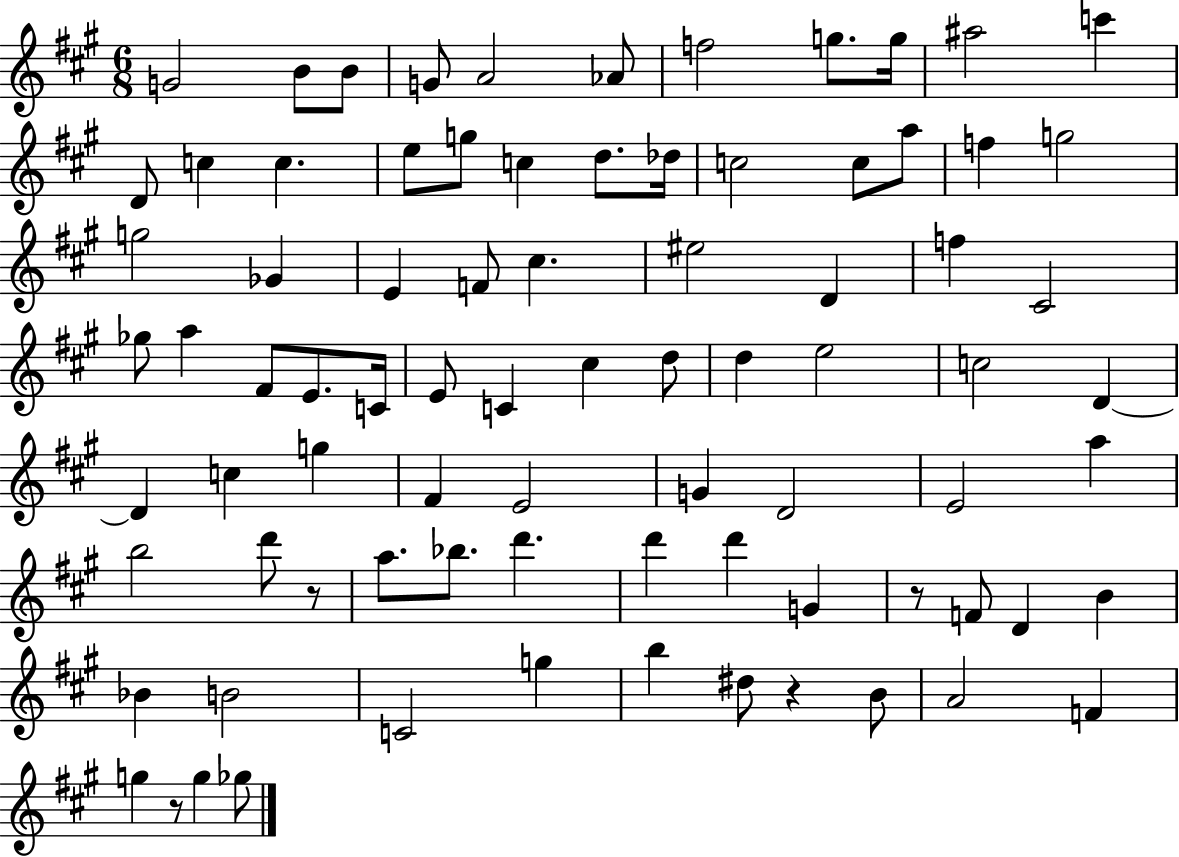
X:1
T:
M:6/8
L:1/8
K:A
=G4 B B | =G A4 _A | =f4 =g3/2 =g/2 | ^a4 =c'2 |
D =c2 =c3 | e =g =c2 d3/2 _d/2 | =c4 =c a | =f2 =g4 |
=g4 _G2 | E2 =F c3 | ^e4 D2 | =f2 C4 |
_g a2 F E3/2 =C/2 | E =C2 ^c2 d | d2 e4 | =c4 D2- |
D2 =c2 =g2 | F2 E4 | =G2 D4 | E4 a2 |
b4 d' z | a3/2 _b3/2 d'3 | d'2 d'2 =G2 | z =F D2 B2 |
_B2 =B4 | =C4 =g2 | b2 ^d z2 B | A4 =F2 |
=g2 z =g2 _g |]